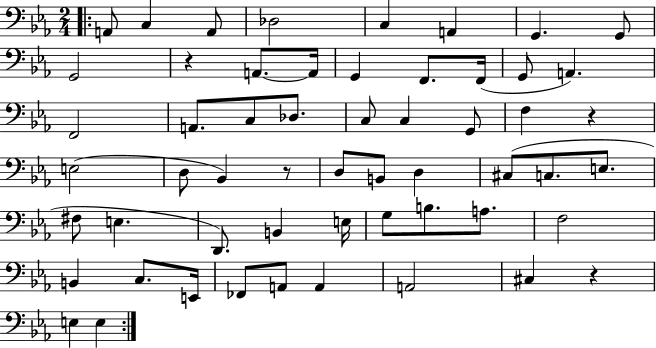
X:1
T:
M:2/4
L:1/8
K:Eb clef=bass
|: =A,, C,2 =A,, | _D,4 | C,2 =A,,2 | G,,3 G,, |
G,,4 | z2 =A,,3/2- =A,,/2 | G,,2 F,,3/2 (F,,/2 | G,, =A,,3) |
F,,4 | =A,,3/2 C, _D,3/2 | C, C,2 G,, | F,2 z2 |
(=E,4 | D, B,,2) z | D, =B,, D,2 | (^C, =C,3/2 =E,3/2 |
^F, =E,3 | D,,3/2) =B,,2 =E,/2 | G, =B,3/2 =A,3/2 | F,4 |
=B,,2 C,3/2 =E,,/2 | _F,, =A,, =A,,2 | =A,,4 | ^C,2 z2 |
=E,2 =E,2 :|